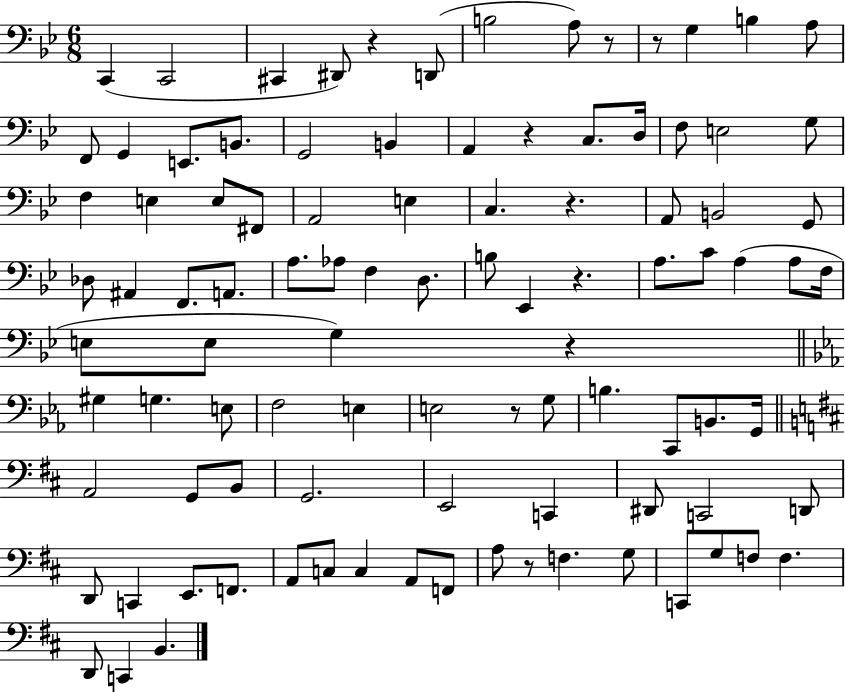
{
  \clef bass
  \numericTimeSignature
  \time 6/8
  \key bes \major
  c,4( c,2 | cis,4 dis,8) r4 d,8( | b2 a8) r8 | r8 g4 b4 a8 | \break f,8 g,4 e,8. b,8. | g,2 b,4 | a,4 r4 c8. d16 | f8 e2 g8 | \break f4 e4 e8 fis,8 | a,2 e4 | c4. r4. | a,8 b,2 g,8 | \break des8 ais,4 f,8. a,8. | a8. aes8 f4 d8. | b8 ees,4 r4. | a8. c'8 a4( a8 f16 | \break e8 e8 g4) r4 | \bar "||" \break \key ees \major gis4 g4. e8 | f2 e4 | e2 r8 g8 | b4. c,8 b,8. g,16 | \break \bar "||" \break \key d \major a,2 g,8 b,8 | g,2. | e,2 c,4 | dis,8 c,2 d,8 | \break d,8 c,4 e,8. f,8. | a,8 c8 c4 a,8 f,8 | a8 r8 f4. g8 | c,8 g8 f8 f4. | \break d,8 c,4 b,4. | \bar "|."
}